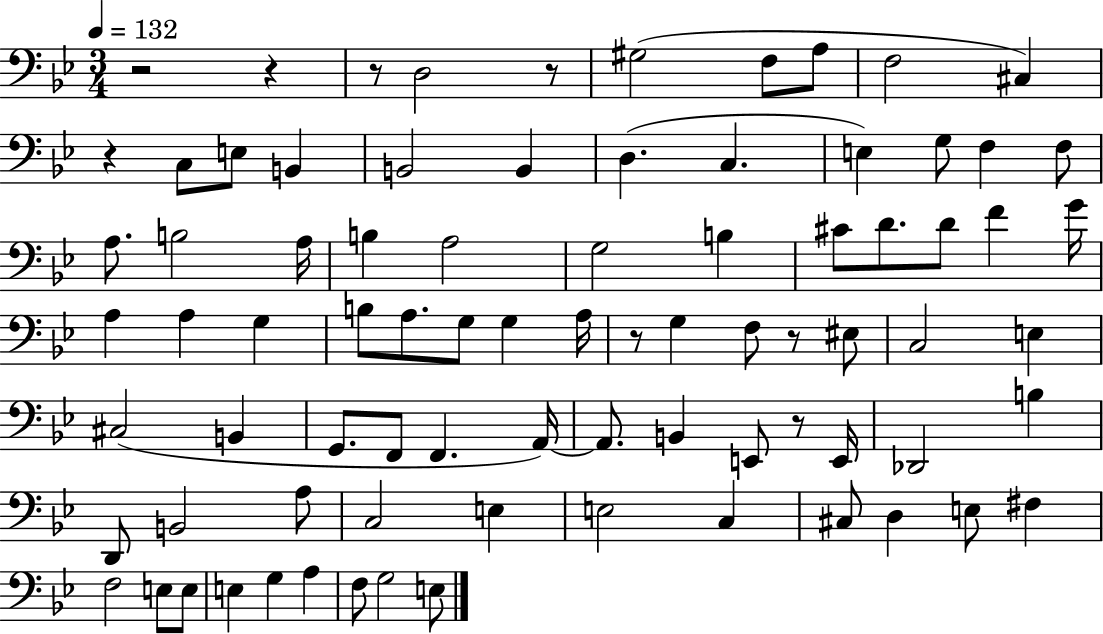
R/h R/q R/e D3/h R/e G#3/h F3/e A3/e F3/h C#3/q R/q C3/e E3/e B2/q B2/h B2/q D3/q. C3/q. E3/q G3/e F3/q F3/e A3/e. B3/h A3/s B3/q A3/h G3/h B3/q C#4/e D4/e. D4/e F4/q G4/s A3/q A3/q G3/q B3/e A3/e. G3/e G3/q A3/s R/e G3/q F3/e R/e E#3/e C3/h E3/q C#3/h B2/q G2/e. F2/e F2/q. A2/s A2/e. B2/q E2/e R/e E2/s Db2/h B3/q D2/e B2/h A3/e C3/h E3/q E3/h C3/q C#3/e D3/q E3/e F#3/q F3/h E3/e E3/e E3/q G3/q A3/q F3/e G3/h E3/e